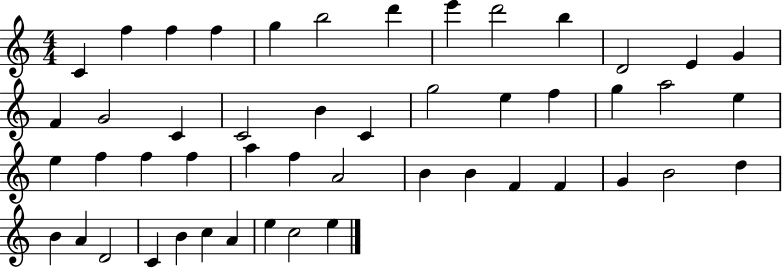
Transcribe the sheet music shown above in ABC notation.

X:1
T:
M:4/4
L:1/8
K:C
C2 f2 f2 f2 | g2 b4 d'2 | e'2 d'4 b2 | D4 E2 G2 |
F2 G4 C2 | C4 B2 C2 | g4 e2 f2 | g2 a4 e2 |
e2 f2 f2 f2 | a2 f2 A4 | B2 B2 F2 F2 | G2 B4 d2 |
B2 A2 D4 | C2 B2 c2 A2 | e2 c4 e2 |]